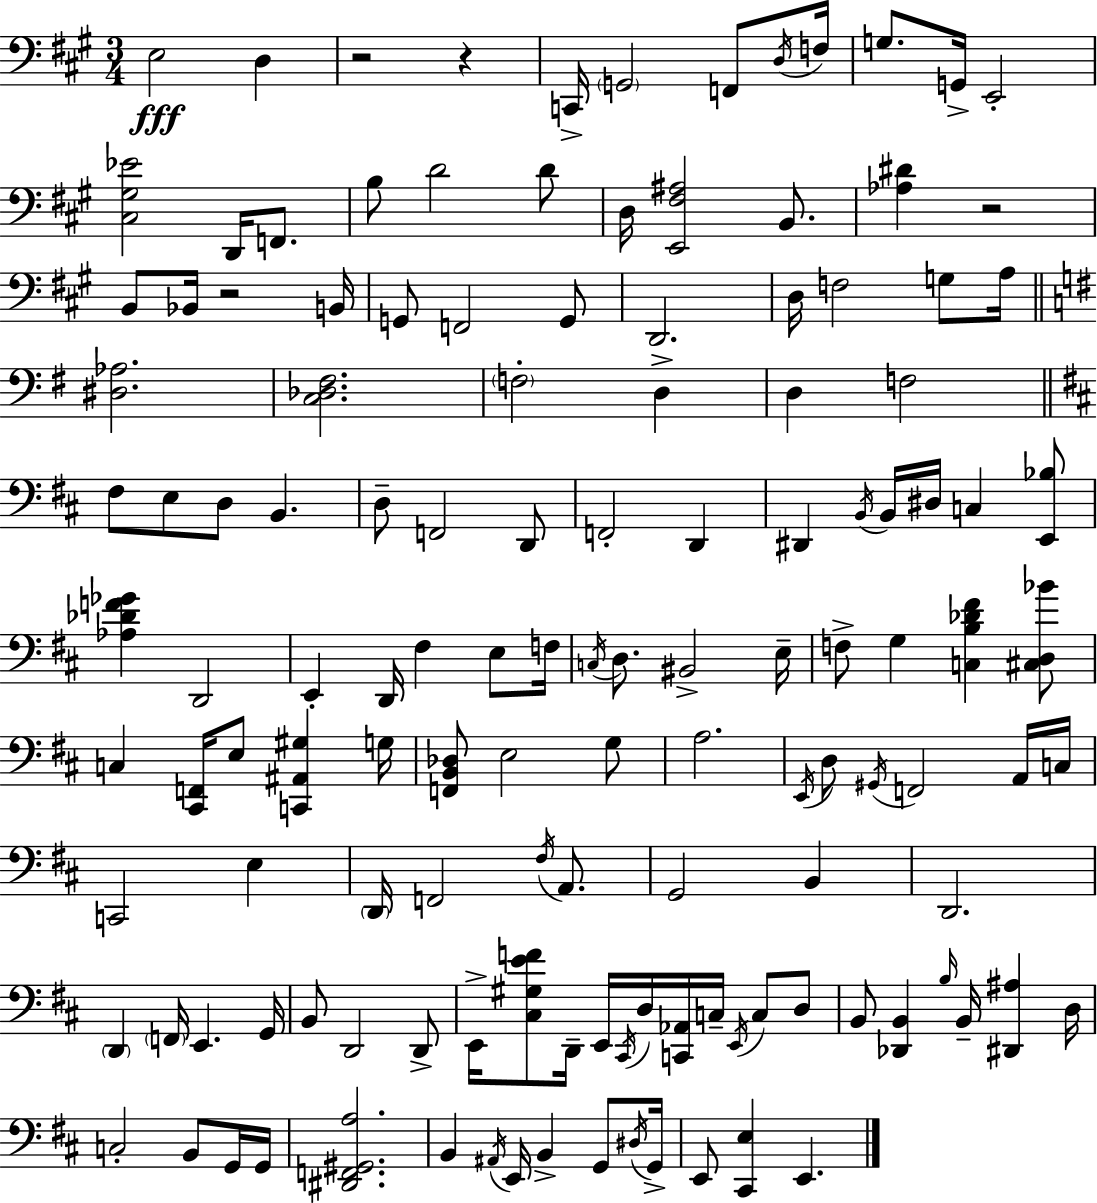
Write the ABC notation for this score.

X:1
T:
M:3/4
L:1/8
K:A clef=bass
!fff!E,4 D,2 | z4 z2 | !accent!=C,,/2 =G,,4 =F,, {/D,/2} =F,/2 | =G,3/2 !accent!=G,,/2 .E,,4 |
[C,G,_E]4 D,,/2 =F,,3/2 | B, D4 D | D,/2 [E,,F,^A,]4 B,,3/2 | [_A,^D]2 z4 |
B,, _B,,/2 z4 =B,,/2 | =G,, =F,,4 =G,, | D,,6 | D,/2 =F,4 =G, A,/2 ||
K:G clef=bass
[^D,_A,]6 | [C,_D,F,]6 | .=F,4 !accent!D,2 | D,2 =F,4 ||
K:D clef=bass
F, E, D, B,,3 | !tenuto!D, =F,,4 D,, | .=F,,4 D,,2 | ^D,,2 {/B,,/2} B,,/2 ^D,/2 =C,2 [E,,_B,] |
[_A,_D=F_G]2 =D,,4 | .E,,2 D,,/2 F,2 E, =F,/2 | {/=C,/2} D,3/2 !accent!^B,,4 !tenuto!E,/2 | !accent!=F, G,2 [=C,B,_D^F]2 [^C,=D,_B] |
=C,2 [^C,,=F,,]/2 E, [=C,,^A,,^G,]2 =G,/2 | [=F,,B,,_D,] E,4 G, | A,6 | {/E,,/2} D, {/^G,,/2} =F,,4 A,,/2 =C,/2 |
=C,,4 E,2 | D,,/2 =F,,4 {/^F,/2} A,,3/2 | G,,4 B,,2 | D,,6 |
D,,2 =F,,/2 E,,3 G,,/2 | B,, D,,4 !accent!D,, | !accent!E,,/2 [C,^G,E=F] !tenuto!D,,/2 E,,/2 {/C,,/2} D,/2 [=C,,_A,,]/2 !tenuto!=C,/2 {/E,,/2} =C, D, | B,, [_D,,B,,]2 {B,/2} !tenuto!B,,/2 [^D,,^A,]2 =D,/2 |
.=C,4 B,, G,,/2 G,,/2 | [^D,,=F,,^G,,A,]6 | B,,2 {/^A,,/2} E,,/2 !accent!B,,2 G,, {/^D,/2} !accent!G,,/2 | E,, [C,,E,]2 E,,3 |]